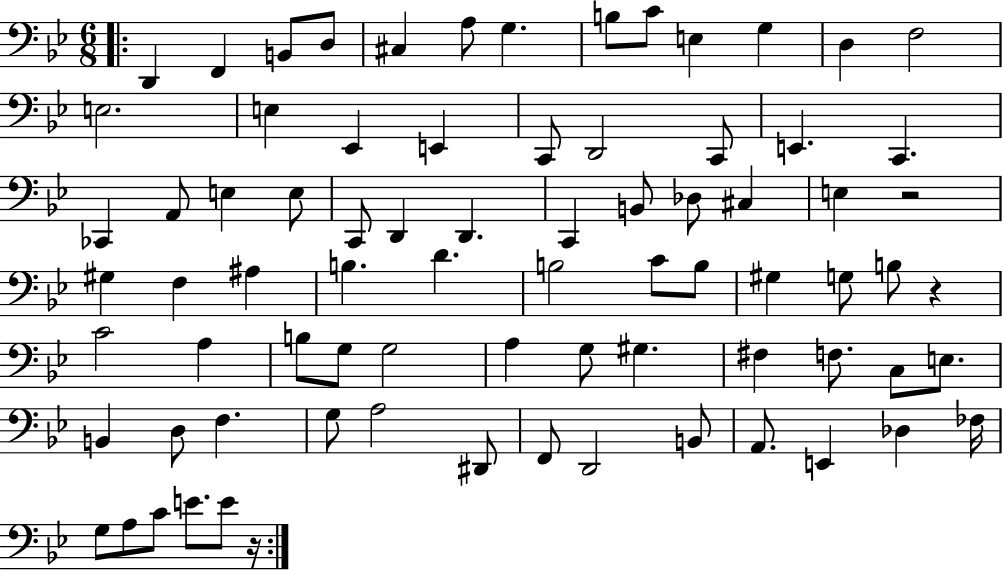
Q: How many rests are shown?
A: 3